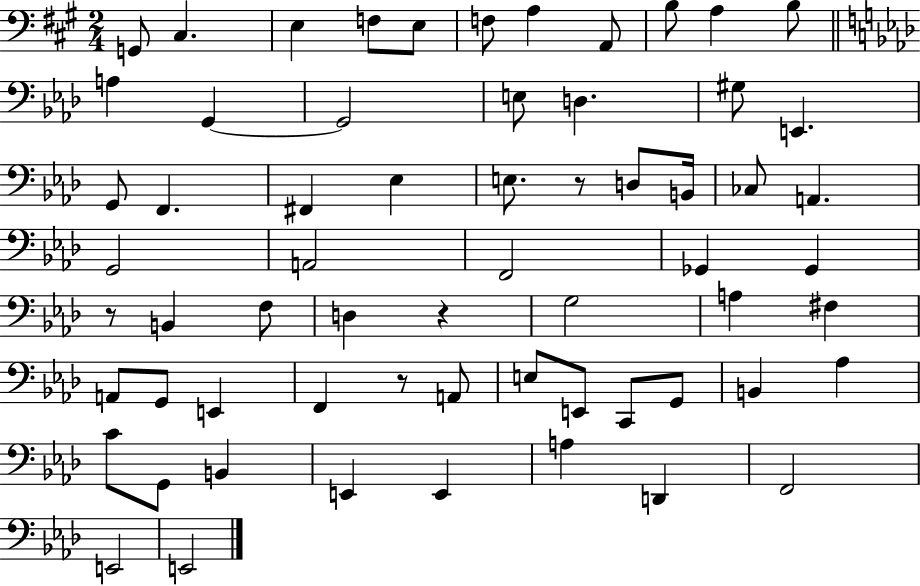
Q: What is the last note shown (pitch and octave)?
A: E2